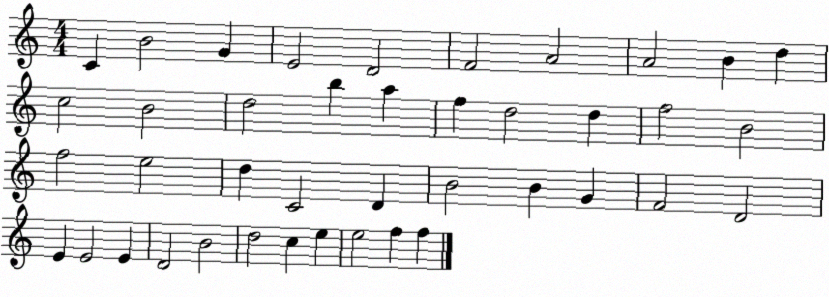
X:1
T:
M:4/4
L:1/8
K:C
C2 B4 G2 | E4 D4 | F4 A4 | A4 B2 d2 |
c4 B4 | d4 b2 a2 | f2 d4 d2 | f4 B4 |
f4 e4 | d2 C4 D2 | B4 B2 G2 | F4 D4 |
E2 E4 E2 | D4 B4 | d4 c2 e2 | e4 f2 f2 |]